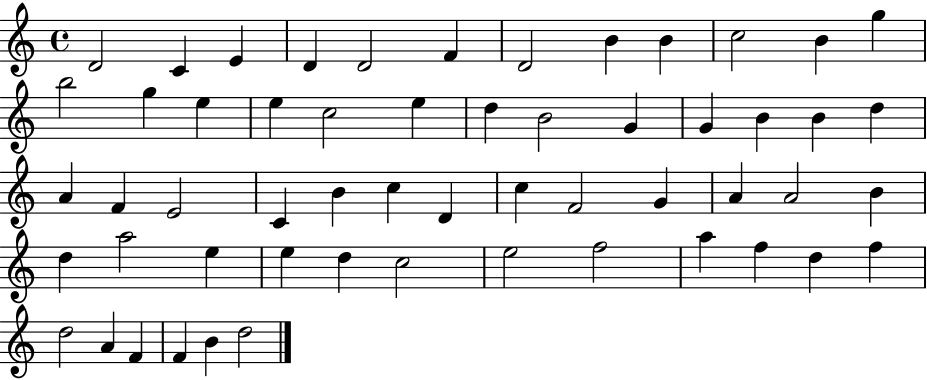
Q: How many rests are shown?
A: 0